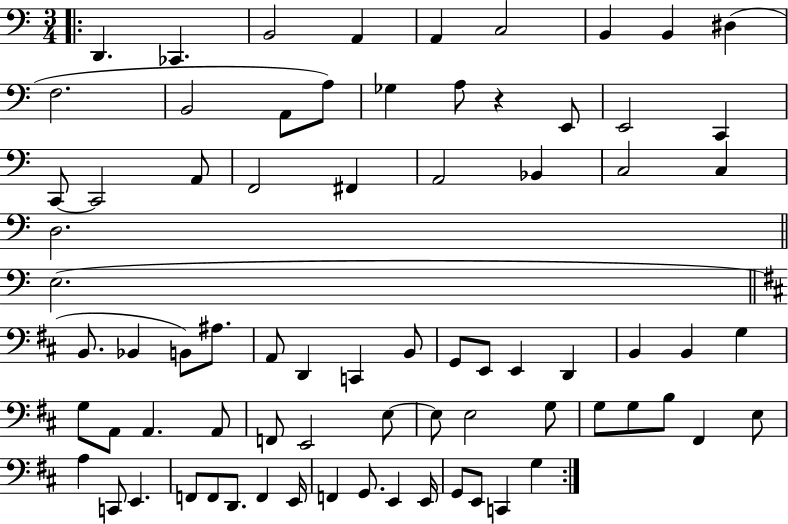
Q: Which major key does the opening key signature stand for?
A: C major